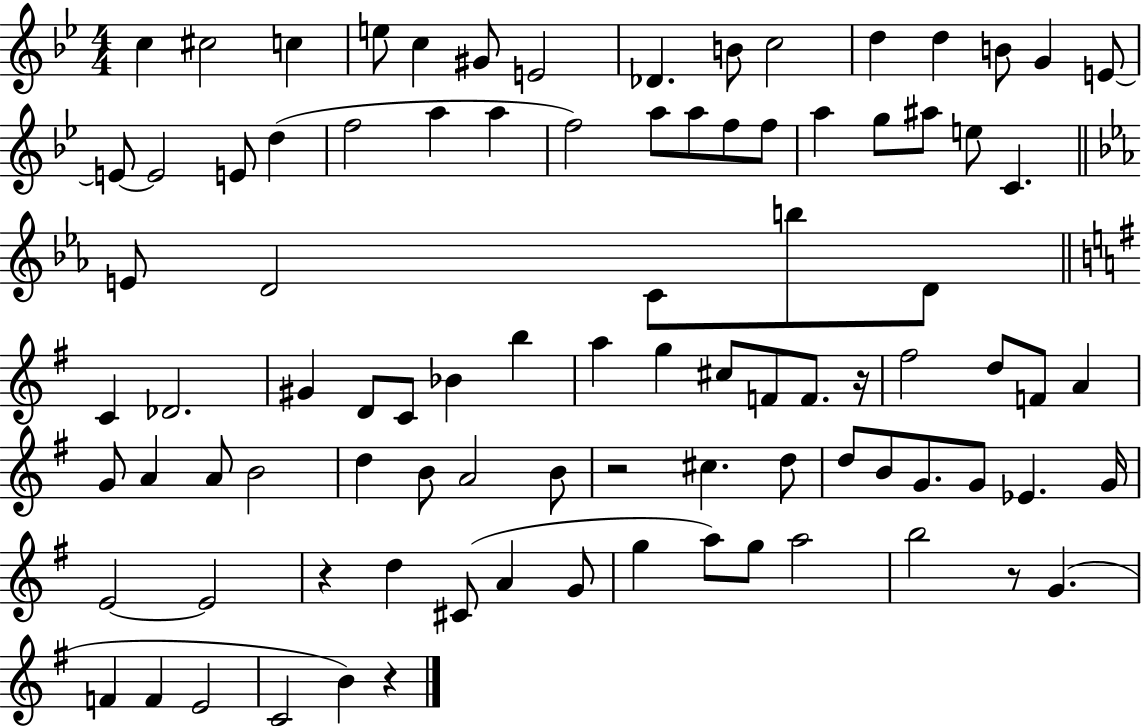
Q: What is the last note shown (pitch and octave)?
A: B4